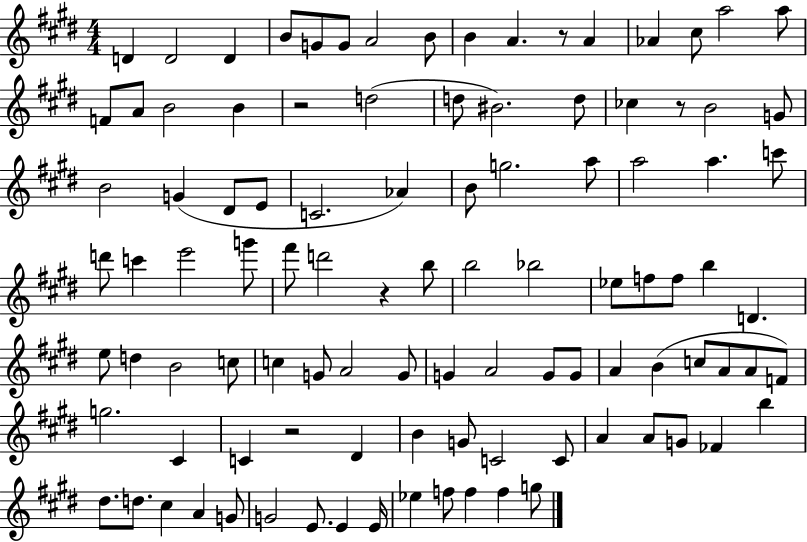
{
  \clef treble
  \numericTimeSignature
  \time 4/4
  \key e \major
  d'4 d'2 d'4 | b'8 g'8 g'8 a'2 b'8 | b'4 a'4. r8 a'4 | aes'4 cis''8 a''2 a''8 | \break f'8 a'8 b'2 b'4 | r2 d''2( | d''8 bis'2.) d''8 | ces''4 r8 b'2 g'8 | \break b'2 g'4( dis'8 e'8 | c'2. aes'4) | b'8 g''2. a''8 | a''2 a''4. c'''8 | \break d'''8 c'''4 e'''2 g'''8 | fis'''8 d'''2 r4 b''8 | b''2 bes''2 | ees''8 f''8 f''8 b''4 d'4. | \break e''8 d''4 b'2 c''8 | c''4 g'8 a'2 g'8 | g'4 a'2 g'8 g'8 | a'4 b'4( c''8 a'8 a'8 f'8) | \break g''2. cis'4 | c'4 r2 dis'4 | b'4 g'8 c'2 c'8 | a'4 a'8 g'8 fes'4 b''4 | \break dis''8. d''8. cis''4 a'4 g'8 | g'2 e'8. e'4 e'16 | ees''4 f''8 f''4 f''4 g''8 | \bar "|."
}